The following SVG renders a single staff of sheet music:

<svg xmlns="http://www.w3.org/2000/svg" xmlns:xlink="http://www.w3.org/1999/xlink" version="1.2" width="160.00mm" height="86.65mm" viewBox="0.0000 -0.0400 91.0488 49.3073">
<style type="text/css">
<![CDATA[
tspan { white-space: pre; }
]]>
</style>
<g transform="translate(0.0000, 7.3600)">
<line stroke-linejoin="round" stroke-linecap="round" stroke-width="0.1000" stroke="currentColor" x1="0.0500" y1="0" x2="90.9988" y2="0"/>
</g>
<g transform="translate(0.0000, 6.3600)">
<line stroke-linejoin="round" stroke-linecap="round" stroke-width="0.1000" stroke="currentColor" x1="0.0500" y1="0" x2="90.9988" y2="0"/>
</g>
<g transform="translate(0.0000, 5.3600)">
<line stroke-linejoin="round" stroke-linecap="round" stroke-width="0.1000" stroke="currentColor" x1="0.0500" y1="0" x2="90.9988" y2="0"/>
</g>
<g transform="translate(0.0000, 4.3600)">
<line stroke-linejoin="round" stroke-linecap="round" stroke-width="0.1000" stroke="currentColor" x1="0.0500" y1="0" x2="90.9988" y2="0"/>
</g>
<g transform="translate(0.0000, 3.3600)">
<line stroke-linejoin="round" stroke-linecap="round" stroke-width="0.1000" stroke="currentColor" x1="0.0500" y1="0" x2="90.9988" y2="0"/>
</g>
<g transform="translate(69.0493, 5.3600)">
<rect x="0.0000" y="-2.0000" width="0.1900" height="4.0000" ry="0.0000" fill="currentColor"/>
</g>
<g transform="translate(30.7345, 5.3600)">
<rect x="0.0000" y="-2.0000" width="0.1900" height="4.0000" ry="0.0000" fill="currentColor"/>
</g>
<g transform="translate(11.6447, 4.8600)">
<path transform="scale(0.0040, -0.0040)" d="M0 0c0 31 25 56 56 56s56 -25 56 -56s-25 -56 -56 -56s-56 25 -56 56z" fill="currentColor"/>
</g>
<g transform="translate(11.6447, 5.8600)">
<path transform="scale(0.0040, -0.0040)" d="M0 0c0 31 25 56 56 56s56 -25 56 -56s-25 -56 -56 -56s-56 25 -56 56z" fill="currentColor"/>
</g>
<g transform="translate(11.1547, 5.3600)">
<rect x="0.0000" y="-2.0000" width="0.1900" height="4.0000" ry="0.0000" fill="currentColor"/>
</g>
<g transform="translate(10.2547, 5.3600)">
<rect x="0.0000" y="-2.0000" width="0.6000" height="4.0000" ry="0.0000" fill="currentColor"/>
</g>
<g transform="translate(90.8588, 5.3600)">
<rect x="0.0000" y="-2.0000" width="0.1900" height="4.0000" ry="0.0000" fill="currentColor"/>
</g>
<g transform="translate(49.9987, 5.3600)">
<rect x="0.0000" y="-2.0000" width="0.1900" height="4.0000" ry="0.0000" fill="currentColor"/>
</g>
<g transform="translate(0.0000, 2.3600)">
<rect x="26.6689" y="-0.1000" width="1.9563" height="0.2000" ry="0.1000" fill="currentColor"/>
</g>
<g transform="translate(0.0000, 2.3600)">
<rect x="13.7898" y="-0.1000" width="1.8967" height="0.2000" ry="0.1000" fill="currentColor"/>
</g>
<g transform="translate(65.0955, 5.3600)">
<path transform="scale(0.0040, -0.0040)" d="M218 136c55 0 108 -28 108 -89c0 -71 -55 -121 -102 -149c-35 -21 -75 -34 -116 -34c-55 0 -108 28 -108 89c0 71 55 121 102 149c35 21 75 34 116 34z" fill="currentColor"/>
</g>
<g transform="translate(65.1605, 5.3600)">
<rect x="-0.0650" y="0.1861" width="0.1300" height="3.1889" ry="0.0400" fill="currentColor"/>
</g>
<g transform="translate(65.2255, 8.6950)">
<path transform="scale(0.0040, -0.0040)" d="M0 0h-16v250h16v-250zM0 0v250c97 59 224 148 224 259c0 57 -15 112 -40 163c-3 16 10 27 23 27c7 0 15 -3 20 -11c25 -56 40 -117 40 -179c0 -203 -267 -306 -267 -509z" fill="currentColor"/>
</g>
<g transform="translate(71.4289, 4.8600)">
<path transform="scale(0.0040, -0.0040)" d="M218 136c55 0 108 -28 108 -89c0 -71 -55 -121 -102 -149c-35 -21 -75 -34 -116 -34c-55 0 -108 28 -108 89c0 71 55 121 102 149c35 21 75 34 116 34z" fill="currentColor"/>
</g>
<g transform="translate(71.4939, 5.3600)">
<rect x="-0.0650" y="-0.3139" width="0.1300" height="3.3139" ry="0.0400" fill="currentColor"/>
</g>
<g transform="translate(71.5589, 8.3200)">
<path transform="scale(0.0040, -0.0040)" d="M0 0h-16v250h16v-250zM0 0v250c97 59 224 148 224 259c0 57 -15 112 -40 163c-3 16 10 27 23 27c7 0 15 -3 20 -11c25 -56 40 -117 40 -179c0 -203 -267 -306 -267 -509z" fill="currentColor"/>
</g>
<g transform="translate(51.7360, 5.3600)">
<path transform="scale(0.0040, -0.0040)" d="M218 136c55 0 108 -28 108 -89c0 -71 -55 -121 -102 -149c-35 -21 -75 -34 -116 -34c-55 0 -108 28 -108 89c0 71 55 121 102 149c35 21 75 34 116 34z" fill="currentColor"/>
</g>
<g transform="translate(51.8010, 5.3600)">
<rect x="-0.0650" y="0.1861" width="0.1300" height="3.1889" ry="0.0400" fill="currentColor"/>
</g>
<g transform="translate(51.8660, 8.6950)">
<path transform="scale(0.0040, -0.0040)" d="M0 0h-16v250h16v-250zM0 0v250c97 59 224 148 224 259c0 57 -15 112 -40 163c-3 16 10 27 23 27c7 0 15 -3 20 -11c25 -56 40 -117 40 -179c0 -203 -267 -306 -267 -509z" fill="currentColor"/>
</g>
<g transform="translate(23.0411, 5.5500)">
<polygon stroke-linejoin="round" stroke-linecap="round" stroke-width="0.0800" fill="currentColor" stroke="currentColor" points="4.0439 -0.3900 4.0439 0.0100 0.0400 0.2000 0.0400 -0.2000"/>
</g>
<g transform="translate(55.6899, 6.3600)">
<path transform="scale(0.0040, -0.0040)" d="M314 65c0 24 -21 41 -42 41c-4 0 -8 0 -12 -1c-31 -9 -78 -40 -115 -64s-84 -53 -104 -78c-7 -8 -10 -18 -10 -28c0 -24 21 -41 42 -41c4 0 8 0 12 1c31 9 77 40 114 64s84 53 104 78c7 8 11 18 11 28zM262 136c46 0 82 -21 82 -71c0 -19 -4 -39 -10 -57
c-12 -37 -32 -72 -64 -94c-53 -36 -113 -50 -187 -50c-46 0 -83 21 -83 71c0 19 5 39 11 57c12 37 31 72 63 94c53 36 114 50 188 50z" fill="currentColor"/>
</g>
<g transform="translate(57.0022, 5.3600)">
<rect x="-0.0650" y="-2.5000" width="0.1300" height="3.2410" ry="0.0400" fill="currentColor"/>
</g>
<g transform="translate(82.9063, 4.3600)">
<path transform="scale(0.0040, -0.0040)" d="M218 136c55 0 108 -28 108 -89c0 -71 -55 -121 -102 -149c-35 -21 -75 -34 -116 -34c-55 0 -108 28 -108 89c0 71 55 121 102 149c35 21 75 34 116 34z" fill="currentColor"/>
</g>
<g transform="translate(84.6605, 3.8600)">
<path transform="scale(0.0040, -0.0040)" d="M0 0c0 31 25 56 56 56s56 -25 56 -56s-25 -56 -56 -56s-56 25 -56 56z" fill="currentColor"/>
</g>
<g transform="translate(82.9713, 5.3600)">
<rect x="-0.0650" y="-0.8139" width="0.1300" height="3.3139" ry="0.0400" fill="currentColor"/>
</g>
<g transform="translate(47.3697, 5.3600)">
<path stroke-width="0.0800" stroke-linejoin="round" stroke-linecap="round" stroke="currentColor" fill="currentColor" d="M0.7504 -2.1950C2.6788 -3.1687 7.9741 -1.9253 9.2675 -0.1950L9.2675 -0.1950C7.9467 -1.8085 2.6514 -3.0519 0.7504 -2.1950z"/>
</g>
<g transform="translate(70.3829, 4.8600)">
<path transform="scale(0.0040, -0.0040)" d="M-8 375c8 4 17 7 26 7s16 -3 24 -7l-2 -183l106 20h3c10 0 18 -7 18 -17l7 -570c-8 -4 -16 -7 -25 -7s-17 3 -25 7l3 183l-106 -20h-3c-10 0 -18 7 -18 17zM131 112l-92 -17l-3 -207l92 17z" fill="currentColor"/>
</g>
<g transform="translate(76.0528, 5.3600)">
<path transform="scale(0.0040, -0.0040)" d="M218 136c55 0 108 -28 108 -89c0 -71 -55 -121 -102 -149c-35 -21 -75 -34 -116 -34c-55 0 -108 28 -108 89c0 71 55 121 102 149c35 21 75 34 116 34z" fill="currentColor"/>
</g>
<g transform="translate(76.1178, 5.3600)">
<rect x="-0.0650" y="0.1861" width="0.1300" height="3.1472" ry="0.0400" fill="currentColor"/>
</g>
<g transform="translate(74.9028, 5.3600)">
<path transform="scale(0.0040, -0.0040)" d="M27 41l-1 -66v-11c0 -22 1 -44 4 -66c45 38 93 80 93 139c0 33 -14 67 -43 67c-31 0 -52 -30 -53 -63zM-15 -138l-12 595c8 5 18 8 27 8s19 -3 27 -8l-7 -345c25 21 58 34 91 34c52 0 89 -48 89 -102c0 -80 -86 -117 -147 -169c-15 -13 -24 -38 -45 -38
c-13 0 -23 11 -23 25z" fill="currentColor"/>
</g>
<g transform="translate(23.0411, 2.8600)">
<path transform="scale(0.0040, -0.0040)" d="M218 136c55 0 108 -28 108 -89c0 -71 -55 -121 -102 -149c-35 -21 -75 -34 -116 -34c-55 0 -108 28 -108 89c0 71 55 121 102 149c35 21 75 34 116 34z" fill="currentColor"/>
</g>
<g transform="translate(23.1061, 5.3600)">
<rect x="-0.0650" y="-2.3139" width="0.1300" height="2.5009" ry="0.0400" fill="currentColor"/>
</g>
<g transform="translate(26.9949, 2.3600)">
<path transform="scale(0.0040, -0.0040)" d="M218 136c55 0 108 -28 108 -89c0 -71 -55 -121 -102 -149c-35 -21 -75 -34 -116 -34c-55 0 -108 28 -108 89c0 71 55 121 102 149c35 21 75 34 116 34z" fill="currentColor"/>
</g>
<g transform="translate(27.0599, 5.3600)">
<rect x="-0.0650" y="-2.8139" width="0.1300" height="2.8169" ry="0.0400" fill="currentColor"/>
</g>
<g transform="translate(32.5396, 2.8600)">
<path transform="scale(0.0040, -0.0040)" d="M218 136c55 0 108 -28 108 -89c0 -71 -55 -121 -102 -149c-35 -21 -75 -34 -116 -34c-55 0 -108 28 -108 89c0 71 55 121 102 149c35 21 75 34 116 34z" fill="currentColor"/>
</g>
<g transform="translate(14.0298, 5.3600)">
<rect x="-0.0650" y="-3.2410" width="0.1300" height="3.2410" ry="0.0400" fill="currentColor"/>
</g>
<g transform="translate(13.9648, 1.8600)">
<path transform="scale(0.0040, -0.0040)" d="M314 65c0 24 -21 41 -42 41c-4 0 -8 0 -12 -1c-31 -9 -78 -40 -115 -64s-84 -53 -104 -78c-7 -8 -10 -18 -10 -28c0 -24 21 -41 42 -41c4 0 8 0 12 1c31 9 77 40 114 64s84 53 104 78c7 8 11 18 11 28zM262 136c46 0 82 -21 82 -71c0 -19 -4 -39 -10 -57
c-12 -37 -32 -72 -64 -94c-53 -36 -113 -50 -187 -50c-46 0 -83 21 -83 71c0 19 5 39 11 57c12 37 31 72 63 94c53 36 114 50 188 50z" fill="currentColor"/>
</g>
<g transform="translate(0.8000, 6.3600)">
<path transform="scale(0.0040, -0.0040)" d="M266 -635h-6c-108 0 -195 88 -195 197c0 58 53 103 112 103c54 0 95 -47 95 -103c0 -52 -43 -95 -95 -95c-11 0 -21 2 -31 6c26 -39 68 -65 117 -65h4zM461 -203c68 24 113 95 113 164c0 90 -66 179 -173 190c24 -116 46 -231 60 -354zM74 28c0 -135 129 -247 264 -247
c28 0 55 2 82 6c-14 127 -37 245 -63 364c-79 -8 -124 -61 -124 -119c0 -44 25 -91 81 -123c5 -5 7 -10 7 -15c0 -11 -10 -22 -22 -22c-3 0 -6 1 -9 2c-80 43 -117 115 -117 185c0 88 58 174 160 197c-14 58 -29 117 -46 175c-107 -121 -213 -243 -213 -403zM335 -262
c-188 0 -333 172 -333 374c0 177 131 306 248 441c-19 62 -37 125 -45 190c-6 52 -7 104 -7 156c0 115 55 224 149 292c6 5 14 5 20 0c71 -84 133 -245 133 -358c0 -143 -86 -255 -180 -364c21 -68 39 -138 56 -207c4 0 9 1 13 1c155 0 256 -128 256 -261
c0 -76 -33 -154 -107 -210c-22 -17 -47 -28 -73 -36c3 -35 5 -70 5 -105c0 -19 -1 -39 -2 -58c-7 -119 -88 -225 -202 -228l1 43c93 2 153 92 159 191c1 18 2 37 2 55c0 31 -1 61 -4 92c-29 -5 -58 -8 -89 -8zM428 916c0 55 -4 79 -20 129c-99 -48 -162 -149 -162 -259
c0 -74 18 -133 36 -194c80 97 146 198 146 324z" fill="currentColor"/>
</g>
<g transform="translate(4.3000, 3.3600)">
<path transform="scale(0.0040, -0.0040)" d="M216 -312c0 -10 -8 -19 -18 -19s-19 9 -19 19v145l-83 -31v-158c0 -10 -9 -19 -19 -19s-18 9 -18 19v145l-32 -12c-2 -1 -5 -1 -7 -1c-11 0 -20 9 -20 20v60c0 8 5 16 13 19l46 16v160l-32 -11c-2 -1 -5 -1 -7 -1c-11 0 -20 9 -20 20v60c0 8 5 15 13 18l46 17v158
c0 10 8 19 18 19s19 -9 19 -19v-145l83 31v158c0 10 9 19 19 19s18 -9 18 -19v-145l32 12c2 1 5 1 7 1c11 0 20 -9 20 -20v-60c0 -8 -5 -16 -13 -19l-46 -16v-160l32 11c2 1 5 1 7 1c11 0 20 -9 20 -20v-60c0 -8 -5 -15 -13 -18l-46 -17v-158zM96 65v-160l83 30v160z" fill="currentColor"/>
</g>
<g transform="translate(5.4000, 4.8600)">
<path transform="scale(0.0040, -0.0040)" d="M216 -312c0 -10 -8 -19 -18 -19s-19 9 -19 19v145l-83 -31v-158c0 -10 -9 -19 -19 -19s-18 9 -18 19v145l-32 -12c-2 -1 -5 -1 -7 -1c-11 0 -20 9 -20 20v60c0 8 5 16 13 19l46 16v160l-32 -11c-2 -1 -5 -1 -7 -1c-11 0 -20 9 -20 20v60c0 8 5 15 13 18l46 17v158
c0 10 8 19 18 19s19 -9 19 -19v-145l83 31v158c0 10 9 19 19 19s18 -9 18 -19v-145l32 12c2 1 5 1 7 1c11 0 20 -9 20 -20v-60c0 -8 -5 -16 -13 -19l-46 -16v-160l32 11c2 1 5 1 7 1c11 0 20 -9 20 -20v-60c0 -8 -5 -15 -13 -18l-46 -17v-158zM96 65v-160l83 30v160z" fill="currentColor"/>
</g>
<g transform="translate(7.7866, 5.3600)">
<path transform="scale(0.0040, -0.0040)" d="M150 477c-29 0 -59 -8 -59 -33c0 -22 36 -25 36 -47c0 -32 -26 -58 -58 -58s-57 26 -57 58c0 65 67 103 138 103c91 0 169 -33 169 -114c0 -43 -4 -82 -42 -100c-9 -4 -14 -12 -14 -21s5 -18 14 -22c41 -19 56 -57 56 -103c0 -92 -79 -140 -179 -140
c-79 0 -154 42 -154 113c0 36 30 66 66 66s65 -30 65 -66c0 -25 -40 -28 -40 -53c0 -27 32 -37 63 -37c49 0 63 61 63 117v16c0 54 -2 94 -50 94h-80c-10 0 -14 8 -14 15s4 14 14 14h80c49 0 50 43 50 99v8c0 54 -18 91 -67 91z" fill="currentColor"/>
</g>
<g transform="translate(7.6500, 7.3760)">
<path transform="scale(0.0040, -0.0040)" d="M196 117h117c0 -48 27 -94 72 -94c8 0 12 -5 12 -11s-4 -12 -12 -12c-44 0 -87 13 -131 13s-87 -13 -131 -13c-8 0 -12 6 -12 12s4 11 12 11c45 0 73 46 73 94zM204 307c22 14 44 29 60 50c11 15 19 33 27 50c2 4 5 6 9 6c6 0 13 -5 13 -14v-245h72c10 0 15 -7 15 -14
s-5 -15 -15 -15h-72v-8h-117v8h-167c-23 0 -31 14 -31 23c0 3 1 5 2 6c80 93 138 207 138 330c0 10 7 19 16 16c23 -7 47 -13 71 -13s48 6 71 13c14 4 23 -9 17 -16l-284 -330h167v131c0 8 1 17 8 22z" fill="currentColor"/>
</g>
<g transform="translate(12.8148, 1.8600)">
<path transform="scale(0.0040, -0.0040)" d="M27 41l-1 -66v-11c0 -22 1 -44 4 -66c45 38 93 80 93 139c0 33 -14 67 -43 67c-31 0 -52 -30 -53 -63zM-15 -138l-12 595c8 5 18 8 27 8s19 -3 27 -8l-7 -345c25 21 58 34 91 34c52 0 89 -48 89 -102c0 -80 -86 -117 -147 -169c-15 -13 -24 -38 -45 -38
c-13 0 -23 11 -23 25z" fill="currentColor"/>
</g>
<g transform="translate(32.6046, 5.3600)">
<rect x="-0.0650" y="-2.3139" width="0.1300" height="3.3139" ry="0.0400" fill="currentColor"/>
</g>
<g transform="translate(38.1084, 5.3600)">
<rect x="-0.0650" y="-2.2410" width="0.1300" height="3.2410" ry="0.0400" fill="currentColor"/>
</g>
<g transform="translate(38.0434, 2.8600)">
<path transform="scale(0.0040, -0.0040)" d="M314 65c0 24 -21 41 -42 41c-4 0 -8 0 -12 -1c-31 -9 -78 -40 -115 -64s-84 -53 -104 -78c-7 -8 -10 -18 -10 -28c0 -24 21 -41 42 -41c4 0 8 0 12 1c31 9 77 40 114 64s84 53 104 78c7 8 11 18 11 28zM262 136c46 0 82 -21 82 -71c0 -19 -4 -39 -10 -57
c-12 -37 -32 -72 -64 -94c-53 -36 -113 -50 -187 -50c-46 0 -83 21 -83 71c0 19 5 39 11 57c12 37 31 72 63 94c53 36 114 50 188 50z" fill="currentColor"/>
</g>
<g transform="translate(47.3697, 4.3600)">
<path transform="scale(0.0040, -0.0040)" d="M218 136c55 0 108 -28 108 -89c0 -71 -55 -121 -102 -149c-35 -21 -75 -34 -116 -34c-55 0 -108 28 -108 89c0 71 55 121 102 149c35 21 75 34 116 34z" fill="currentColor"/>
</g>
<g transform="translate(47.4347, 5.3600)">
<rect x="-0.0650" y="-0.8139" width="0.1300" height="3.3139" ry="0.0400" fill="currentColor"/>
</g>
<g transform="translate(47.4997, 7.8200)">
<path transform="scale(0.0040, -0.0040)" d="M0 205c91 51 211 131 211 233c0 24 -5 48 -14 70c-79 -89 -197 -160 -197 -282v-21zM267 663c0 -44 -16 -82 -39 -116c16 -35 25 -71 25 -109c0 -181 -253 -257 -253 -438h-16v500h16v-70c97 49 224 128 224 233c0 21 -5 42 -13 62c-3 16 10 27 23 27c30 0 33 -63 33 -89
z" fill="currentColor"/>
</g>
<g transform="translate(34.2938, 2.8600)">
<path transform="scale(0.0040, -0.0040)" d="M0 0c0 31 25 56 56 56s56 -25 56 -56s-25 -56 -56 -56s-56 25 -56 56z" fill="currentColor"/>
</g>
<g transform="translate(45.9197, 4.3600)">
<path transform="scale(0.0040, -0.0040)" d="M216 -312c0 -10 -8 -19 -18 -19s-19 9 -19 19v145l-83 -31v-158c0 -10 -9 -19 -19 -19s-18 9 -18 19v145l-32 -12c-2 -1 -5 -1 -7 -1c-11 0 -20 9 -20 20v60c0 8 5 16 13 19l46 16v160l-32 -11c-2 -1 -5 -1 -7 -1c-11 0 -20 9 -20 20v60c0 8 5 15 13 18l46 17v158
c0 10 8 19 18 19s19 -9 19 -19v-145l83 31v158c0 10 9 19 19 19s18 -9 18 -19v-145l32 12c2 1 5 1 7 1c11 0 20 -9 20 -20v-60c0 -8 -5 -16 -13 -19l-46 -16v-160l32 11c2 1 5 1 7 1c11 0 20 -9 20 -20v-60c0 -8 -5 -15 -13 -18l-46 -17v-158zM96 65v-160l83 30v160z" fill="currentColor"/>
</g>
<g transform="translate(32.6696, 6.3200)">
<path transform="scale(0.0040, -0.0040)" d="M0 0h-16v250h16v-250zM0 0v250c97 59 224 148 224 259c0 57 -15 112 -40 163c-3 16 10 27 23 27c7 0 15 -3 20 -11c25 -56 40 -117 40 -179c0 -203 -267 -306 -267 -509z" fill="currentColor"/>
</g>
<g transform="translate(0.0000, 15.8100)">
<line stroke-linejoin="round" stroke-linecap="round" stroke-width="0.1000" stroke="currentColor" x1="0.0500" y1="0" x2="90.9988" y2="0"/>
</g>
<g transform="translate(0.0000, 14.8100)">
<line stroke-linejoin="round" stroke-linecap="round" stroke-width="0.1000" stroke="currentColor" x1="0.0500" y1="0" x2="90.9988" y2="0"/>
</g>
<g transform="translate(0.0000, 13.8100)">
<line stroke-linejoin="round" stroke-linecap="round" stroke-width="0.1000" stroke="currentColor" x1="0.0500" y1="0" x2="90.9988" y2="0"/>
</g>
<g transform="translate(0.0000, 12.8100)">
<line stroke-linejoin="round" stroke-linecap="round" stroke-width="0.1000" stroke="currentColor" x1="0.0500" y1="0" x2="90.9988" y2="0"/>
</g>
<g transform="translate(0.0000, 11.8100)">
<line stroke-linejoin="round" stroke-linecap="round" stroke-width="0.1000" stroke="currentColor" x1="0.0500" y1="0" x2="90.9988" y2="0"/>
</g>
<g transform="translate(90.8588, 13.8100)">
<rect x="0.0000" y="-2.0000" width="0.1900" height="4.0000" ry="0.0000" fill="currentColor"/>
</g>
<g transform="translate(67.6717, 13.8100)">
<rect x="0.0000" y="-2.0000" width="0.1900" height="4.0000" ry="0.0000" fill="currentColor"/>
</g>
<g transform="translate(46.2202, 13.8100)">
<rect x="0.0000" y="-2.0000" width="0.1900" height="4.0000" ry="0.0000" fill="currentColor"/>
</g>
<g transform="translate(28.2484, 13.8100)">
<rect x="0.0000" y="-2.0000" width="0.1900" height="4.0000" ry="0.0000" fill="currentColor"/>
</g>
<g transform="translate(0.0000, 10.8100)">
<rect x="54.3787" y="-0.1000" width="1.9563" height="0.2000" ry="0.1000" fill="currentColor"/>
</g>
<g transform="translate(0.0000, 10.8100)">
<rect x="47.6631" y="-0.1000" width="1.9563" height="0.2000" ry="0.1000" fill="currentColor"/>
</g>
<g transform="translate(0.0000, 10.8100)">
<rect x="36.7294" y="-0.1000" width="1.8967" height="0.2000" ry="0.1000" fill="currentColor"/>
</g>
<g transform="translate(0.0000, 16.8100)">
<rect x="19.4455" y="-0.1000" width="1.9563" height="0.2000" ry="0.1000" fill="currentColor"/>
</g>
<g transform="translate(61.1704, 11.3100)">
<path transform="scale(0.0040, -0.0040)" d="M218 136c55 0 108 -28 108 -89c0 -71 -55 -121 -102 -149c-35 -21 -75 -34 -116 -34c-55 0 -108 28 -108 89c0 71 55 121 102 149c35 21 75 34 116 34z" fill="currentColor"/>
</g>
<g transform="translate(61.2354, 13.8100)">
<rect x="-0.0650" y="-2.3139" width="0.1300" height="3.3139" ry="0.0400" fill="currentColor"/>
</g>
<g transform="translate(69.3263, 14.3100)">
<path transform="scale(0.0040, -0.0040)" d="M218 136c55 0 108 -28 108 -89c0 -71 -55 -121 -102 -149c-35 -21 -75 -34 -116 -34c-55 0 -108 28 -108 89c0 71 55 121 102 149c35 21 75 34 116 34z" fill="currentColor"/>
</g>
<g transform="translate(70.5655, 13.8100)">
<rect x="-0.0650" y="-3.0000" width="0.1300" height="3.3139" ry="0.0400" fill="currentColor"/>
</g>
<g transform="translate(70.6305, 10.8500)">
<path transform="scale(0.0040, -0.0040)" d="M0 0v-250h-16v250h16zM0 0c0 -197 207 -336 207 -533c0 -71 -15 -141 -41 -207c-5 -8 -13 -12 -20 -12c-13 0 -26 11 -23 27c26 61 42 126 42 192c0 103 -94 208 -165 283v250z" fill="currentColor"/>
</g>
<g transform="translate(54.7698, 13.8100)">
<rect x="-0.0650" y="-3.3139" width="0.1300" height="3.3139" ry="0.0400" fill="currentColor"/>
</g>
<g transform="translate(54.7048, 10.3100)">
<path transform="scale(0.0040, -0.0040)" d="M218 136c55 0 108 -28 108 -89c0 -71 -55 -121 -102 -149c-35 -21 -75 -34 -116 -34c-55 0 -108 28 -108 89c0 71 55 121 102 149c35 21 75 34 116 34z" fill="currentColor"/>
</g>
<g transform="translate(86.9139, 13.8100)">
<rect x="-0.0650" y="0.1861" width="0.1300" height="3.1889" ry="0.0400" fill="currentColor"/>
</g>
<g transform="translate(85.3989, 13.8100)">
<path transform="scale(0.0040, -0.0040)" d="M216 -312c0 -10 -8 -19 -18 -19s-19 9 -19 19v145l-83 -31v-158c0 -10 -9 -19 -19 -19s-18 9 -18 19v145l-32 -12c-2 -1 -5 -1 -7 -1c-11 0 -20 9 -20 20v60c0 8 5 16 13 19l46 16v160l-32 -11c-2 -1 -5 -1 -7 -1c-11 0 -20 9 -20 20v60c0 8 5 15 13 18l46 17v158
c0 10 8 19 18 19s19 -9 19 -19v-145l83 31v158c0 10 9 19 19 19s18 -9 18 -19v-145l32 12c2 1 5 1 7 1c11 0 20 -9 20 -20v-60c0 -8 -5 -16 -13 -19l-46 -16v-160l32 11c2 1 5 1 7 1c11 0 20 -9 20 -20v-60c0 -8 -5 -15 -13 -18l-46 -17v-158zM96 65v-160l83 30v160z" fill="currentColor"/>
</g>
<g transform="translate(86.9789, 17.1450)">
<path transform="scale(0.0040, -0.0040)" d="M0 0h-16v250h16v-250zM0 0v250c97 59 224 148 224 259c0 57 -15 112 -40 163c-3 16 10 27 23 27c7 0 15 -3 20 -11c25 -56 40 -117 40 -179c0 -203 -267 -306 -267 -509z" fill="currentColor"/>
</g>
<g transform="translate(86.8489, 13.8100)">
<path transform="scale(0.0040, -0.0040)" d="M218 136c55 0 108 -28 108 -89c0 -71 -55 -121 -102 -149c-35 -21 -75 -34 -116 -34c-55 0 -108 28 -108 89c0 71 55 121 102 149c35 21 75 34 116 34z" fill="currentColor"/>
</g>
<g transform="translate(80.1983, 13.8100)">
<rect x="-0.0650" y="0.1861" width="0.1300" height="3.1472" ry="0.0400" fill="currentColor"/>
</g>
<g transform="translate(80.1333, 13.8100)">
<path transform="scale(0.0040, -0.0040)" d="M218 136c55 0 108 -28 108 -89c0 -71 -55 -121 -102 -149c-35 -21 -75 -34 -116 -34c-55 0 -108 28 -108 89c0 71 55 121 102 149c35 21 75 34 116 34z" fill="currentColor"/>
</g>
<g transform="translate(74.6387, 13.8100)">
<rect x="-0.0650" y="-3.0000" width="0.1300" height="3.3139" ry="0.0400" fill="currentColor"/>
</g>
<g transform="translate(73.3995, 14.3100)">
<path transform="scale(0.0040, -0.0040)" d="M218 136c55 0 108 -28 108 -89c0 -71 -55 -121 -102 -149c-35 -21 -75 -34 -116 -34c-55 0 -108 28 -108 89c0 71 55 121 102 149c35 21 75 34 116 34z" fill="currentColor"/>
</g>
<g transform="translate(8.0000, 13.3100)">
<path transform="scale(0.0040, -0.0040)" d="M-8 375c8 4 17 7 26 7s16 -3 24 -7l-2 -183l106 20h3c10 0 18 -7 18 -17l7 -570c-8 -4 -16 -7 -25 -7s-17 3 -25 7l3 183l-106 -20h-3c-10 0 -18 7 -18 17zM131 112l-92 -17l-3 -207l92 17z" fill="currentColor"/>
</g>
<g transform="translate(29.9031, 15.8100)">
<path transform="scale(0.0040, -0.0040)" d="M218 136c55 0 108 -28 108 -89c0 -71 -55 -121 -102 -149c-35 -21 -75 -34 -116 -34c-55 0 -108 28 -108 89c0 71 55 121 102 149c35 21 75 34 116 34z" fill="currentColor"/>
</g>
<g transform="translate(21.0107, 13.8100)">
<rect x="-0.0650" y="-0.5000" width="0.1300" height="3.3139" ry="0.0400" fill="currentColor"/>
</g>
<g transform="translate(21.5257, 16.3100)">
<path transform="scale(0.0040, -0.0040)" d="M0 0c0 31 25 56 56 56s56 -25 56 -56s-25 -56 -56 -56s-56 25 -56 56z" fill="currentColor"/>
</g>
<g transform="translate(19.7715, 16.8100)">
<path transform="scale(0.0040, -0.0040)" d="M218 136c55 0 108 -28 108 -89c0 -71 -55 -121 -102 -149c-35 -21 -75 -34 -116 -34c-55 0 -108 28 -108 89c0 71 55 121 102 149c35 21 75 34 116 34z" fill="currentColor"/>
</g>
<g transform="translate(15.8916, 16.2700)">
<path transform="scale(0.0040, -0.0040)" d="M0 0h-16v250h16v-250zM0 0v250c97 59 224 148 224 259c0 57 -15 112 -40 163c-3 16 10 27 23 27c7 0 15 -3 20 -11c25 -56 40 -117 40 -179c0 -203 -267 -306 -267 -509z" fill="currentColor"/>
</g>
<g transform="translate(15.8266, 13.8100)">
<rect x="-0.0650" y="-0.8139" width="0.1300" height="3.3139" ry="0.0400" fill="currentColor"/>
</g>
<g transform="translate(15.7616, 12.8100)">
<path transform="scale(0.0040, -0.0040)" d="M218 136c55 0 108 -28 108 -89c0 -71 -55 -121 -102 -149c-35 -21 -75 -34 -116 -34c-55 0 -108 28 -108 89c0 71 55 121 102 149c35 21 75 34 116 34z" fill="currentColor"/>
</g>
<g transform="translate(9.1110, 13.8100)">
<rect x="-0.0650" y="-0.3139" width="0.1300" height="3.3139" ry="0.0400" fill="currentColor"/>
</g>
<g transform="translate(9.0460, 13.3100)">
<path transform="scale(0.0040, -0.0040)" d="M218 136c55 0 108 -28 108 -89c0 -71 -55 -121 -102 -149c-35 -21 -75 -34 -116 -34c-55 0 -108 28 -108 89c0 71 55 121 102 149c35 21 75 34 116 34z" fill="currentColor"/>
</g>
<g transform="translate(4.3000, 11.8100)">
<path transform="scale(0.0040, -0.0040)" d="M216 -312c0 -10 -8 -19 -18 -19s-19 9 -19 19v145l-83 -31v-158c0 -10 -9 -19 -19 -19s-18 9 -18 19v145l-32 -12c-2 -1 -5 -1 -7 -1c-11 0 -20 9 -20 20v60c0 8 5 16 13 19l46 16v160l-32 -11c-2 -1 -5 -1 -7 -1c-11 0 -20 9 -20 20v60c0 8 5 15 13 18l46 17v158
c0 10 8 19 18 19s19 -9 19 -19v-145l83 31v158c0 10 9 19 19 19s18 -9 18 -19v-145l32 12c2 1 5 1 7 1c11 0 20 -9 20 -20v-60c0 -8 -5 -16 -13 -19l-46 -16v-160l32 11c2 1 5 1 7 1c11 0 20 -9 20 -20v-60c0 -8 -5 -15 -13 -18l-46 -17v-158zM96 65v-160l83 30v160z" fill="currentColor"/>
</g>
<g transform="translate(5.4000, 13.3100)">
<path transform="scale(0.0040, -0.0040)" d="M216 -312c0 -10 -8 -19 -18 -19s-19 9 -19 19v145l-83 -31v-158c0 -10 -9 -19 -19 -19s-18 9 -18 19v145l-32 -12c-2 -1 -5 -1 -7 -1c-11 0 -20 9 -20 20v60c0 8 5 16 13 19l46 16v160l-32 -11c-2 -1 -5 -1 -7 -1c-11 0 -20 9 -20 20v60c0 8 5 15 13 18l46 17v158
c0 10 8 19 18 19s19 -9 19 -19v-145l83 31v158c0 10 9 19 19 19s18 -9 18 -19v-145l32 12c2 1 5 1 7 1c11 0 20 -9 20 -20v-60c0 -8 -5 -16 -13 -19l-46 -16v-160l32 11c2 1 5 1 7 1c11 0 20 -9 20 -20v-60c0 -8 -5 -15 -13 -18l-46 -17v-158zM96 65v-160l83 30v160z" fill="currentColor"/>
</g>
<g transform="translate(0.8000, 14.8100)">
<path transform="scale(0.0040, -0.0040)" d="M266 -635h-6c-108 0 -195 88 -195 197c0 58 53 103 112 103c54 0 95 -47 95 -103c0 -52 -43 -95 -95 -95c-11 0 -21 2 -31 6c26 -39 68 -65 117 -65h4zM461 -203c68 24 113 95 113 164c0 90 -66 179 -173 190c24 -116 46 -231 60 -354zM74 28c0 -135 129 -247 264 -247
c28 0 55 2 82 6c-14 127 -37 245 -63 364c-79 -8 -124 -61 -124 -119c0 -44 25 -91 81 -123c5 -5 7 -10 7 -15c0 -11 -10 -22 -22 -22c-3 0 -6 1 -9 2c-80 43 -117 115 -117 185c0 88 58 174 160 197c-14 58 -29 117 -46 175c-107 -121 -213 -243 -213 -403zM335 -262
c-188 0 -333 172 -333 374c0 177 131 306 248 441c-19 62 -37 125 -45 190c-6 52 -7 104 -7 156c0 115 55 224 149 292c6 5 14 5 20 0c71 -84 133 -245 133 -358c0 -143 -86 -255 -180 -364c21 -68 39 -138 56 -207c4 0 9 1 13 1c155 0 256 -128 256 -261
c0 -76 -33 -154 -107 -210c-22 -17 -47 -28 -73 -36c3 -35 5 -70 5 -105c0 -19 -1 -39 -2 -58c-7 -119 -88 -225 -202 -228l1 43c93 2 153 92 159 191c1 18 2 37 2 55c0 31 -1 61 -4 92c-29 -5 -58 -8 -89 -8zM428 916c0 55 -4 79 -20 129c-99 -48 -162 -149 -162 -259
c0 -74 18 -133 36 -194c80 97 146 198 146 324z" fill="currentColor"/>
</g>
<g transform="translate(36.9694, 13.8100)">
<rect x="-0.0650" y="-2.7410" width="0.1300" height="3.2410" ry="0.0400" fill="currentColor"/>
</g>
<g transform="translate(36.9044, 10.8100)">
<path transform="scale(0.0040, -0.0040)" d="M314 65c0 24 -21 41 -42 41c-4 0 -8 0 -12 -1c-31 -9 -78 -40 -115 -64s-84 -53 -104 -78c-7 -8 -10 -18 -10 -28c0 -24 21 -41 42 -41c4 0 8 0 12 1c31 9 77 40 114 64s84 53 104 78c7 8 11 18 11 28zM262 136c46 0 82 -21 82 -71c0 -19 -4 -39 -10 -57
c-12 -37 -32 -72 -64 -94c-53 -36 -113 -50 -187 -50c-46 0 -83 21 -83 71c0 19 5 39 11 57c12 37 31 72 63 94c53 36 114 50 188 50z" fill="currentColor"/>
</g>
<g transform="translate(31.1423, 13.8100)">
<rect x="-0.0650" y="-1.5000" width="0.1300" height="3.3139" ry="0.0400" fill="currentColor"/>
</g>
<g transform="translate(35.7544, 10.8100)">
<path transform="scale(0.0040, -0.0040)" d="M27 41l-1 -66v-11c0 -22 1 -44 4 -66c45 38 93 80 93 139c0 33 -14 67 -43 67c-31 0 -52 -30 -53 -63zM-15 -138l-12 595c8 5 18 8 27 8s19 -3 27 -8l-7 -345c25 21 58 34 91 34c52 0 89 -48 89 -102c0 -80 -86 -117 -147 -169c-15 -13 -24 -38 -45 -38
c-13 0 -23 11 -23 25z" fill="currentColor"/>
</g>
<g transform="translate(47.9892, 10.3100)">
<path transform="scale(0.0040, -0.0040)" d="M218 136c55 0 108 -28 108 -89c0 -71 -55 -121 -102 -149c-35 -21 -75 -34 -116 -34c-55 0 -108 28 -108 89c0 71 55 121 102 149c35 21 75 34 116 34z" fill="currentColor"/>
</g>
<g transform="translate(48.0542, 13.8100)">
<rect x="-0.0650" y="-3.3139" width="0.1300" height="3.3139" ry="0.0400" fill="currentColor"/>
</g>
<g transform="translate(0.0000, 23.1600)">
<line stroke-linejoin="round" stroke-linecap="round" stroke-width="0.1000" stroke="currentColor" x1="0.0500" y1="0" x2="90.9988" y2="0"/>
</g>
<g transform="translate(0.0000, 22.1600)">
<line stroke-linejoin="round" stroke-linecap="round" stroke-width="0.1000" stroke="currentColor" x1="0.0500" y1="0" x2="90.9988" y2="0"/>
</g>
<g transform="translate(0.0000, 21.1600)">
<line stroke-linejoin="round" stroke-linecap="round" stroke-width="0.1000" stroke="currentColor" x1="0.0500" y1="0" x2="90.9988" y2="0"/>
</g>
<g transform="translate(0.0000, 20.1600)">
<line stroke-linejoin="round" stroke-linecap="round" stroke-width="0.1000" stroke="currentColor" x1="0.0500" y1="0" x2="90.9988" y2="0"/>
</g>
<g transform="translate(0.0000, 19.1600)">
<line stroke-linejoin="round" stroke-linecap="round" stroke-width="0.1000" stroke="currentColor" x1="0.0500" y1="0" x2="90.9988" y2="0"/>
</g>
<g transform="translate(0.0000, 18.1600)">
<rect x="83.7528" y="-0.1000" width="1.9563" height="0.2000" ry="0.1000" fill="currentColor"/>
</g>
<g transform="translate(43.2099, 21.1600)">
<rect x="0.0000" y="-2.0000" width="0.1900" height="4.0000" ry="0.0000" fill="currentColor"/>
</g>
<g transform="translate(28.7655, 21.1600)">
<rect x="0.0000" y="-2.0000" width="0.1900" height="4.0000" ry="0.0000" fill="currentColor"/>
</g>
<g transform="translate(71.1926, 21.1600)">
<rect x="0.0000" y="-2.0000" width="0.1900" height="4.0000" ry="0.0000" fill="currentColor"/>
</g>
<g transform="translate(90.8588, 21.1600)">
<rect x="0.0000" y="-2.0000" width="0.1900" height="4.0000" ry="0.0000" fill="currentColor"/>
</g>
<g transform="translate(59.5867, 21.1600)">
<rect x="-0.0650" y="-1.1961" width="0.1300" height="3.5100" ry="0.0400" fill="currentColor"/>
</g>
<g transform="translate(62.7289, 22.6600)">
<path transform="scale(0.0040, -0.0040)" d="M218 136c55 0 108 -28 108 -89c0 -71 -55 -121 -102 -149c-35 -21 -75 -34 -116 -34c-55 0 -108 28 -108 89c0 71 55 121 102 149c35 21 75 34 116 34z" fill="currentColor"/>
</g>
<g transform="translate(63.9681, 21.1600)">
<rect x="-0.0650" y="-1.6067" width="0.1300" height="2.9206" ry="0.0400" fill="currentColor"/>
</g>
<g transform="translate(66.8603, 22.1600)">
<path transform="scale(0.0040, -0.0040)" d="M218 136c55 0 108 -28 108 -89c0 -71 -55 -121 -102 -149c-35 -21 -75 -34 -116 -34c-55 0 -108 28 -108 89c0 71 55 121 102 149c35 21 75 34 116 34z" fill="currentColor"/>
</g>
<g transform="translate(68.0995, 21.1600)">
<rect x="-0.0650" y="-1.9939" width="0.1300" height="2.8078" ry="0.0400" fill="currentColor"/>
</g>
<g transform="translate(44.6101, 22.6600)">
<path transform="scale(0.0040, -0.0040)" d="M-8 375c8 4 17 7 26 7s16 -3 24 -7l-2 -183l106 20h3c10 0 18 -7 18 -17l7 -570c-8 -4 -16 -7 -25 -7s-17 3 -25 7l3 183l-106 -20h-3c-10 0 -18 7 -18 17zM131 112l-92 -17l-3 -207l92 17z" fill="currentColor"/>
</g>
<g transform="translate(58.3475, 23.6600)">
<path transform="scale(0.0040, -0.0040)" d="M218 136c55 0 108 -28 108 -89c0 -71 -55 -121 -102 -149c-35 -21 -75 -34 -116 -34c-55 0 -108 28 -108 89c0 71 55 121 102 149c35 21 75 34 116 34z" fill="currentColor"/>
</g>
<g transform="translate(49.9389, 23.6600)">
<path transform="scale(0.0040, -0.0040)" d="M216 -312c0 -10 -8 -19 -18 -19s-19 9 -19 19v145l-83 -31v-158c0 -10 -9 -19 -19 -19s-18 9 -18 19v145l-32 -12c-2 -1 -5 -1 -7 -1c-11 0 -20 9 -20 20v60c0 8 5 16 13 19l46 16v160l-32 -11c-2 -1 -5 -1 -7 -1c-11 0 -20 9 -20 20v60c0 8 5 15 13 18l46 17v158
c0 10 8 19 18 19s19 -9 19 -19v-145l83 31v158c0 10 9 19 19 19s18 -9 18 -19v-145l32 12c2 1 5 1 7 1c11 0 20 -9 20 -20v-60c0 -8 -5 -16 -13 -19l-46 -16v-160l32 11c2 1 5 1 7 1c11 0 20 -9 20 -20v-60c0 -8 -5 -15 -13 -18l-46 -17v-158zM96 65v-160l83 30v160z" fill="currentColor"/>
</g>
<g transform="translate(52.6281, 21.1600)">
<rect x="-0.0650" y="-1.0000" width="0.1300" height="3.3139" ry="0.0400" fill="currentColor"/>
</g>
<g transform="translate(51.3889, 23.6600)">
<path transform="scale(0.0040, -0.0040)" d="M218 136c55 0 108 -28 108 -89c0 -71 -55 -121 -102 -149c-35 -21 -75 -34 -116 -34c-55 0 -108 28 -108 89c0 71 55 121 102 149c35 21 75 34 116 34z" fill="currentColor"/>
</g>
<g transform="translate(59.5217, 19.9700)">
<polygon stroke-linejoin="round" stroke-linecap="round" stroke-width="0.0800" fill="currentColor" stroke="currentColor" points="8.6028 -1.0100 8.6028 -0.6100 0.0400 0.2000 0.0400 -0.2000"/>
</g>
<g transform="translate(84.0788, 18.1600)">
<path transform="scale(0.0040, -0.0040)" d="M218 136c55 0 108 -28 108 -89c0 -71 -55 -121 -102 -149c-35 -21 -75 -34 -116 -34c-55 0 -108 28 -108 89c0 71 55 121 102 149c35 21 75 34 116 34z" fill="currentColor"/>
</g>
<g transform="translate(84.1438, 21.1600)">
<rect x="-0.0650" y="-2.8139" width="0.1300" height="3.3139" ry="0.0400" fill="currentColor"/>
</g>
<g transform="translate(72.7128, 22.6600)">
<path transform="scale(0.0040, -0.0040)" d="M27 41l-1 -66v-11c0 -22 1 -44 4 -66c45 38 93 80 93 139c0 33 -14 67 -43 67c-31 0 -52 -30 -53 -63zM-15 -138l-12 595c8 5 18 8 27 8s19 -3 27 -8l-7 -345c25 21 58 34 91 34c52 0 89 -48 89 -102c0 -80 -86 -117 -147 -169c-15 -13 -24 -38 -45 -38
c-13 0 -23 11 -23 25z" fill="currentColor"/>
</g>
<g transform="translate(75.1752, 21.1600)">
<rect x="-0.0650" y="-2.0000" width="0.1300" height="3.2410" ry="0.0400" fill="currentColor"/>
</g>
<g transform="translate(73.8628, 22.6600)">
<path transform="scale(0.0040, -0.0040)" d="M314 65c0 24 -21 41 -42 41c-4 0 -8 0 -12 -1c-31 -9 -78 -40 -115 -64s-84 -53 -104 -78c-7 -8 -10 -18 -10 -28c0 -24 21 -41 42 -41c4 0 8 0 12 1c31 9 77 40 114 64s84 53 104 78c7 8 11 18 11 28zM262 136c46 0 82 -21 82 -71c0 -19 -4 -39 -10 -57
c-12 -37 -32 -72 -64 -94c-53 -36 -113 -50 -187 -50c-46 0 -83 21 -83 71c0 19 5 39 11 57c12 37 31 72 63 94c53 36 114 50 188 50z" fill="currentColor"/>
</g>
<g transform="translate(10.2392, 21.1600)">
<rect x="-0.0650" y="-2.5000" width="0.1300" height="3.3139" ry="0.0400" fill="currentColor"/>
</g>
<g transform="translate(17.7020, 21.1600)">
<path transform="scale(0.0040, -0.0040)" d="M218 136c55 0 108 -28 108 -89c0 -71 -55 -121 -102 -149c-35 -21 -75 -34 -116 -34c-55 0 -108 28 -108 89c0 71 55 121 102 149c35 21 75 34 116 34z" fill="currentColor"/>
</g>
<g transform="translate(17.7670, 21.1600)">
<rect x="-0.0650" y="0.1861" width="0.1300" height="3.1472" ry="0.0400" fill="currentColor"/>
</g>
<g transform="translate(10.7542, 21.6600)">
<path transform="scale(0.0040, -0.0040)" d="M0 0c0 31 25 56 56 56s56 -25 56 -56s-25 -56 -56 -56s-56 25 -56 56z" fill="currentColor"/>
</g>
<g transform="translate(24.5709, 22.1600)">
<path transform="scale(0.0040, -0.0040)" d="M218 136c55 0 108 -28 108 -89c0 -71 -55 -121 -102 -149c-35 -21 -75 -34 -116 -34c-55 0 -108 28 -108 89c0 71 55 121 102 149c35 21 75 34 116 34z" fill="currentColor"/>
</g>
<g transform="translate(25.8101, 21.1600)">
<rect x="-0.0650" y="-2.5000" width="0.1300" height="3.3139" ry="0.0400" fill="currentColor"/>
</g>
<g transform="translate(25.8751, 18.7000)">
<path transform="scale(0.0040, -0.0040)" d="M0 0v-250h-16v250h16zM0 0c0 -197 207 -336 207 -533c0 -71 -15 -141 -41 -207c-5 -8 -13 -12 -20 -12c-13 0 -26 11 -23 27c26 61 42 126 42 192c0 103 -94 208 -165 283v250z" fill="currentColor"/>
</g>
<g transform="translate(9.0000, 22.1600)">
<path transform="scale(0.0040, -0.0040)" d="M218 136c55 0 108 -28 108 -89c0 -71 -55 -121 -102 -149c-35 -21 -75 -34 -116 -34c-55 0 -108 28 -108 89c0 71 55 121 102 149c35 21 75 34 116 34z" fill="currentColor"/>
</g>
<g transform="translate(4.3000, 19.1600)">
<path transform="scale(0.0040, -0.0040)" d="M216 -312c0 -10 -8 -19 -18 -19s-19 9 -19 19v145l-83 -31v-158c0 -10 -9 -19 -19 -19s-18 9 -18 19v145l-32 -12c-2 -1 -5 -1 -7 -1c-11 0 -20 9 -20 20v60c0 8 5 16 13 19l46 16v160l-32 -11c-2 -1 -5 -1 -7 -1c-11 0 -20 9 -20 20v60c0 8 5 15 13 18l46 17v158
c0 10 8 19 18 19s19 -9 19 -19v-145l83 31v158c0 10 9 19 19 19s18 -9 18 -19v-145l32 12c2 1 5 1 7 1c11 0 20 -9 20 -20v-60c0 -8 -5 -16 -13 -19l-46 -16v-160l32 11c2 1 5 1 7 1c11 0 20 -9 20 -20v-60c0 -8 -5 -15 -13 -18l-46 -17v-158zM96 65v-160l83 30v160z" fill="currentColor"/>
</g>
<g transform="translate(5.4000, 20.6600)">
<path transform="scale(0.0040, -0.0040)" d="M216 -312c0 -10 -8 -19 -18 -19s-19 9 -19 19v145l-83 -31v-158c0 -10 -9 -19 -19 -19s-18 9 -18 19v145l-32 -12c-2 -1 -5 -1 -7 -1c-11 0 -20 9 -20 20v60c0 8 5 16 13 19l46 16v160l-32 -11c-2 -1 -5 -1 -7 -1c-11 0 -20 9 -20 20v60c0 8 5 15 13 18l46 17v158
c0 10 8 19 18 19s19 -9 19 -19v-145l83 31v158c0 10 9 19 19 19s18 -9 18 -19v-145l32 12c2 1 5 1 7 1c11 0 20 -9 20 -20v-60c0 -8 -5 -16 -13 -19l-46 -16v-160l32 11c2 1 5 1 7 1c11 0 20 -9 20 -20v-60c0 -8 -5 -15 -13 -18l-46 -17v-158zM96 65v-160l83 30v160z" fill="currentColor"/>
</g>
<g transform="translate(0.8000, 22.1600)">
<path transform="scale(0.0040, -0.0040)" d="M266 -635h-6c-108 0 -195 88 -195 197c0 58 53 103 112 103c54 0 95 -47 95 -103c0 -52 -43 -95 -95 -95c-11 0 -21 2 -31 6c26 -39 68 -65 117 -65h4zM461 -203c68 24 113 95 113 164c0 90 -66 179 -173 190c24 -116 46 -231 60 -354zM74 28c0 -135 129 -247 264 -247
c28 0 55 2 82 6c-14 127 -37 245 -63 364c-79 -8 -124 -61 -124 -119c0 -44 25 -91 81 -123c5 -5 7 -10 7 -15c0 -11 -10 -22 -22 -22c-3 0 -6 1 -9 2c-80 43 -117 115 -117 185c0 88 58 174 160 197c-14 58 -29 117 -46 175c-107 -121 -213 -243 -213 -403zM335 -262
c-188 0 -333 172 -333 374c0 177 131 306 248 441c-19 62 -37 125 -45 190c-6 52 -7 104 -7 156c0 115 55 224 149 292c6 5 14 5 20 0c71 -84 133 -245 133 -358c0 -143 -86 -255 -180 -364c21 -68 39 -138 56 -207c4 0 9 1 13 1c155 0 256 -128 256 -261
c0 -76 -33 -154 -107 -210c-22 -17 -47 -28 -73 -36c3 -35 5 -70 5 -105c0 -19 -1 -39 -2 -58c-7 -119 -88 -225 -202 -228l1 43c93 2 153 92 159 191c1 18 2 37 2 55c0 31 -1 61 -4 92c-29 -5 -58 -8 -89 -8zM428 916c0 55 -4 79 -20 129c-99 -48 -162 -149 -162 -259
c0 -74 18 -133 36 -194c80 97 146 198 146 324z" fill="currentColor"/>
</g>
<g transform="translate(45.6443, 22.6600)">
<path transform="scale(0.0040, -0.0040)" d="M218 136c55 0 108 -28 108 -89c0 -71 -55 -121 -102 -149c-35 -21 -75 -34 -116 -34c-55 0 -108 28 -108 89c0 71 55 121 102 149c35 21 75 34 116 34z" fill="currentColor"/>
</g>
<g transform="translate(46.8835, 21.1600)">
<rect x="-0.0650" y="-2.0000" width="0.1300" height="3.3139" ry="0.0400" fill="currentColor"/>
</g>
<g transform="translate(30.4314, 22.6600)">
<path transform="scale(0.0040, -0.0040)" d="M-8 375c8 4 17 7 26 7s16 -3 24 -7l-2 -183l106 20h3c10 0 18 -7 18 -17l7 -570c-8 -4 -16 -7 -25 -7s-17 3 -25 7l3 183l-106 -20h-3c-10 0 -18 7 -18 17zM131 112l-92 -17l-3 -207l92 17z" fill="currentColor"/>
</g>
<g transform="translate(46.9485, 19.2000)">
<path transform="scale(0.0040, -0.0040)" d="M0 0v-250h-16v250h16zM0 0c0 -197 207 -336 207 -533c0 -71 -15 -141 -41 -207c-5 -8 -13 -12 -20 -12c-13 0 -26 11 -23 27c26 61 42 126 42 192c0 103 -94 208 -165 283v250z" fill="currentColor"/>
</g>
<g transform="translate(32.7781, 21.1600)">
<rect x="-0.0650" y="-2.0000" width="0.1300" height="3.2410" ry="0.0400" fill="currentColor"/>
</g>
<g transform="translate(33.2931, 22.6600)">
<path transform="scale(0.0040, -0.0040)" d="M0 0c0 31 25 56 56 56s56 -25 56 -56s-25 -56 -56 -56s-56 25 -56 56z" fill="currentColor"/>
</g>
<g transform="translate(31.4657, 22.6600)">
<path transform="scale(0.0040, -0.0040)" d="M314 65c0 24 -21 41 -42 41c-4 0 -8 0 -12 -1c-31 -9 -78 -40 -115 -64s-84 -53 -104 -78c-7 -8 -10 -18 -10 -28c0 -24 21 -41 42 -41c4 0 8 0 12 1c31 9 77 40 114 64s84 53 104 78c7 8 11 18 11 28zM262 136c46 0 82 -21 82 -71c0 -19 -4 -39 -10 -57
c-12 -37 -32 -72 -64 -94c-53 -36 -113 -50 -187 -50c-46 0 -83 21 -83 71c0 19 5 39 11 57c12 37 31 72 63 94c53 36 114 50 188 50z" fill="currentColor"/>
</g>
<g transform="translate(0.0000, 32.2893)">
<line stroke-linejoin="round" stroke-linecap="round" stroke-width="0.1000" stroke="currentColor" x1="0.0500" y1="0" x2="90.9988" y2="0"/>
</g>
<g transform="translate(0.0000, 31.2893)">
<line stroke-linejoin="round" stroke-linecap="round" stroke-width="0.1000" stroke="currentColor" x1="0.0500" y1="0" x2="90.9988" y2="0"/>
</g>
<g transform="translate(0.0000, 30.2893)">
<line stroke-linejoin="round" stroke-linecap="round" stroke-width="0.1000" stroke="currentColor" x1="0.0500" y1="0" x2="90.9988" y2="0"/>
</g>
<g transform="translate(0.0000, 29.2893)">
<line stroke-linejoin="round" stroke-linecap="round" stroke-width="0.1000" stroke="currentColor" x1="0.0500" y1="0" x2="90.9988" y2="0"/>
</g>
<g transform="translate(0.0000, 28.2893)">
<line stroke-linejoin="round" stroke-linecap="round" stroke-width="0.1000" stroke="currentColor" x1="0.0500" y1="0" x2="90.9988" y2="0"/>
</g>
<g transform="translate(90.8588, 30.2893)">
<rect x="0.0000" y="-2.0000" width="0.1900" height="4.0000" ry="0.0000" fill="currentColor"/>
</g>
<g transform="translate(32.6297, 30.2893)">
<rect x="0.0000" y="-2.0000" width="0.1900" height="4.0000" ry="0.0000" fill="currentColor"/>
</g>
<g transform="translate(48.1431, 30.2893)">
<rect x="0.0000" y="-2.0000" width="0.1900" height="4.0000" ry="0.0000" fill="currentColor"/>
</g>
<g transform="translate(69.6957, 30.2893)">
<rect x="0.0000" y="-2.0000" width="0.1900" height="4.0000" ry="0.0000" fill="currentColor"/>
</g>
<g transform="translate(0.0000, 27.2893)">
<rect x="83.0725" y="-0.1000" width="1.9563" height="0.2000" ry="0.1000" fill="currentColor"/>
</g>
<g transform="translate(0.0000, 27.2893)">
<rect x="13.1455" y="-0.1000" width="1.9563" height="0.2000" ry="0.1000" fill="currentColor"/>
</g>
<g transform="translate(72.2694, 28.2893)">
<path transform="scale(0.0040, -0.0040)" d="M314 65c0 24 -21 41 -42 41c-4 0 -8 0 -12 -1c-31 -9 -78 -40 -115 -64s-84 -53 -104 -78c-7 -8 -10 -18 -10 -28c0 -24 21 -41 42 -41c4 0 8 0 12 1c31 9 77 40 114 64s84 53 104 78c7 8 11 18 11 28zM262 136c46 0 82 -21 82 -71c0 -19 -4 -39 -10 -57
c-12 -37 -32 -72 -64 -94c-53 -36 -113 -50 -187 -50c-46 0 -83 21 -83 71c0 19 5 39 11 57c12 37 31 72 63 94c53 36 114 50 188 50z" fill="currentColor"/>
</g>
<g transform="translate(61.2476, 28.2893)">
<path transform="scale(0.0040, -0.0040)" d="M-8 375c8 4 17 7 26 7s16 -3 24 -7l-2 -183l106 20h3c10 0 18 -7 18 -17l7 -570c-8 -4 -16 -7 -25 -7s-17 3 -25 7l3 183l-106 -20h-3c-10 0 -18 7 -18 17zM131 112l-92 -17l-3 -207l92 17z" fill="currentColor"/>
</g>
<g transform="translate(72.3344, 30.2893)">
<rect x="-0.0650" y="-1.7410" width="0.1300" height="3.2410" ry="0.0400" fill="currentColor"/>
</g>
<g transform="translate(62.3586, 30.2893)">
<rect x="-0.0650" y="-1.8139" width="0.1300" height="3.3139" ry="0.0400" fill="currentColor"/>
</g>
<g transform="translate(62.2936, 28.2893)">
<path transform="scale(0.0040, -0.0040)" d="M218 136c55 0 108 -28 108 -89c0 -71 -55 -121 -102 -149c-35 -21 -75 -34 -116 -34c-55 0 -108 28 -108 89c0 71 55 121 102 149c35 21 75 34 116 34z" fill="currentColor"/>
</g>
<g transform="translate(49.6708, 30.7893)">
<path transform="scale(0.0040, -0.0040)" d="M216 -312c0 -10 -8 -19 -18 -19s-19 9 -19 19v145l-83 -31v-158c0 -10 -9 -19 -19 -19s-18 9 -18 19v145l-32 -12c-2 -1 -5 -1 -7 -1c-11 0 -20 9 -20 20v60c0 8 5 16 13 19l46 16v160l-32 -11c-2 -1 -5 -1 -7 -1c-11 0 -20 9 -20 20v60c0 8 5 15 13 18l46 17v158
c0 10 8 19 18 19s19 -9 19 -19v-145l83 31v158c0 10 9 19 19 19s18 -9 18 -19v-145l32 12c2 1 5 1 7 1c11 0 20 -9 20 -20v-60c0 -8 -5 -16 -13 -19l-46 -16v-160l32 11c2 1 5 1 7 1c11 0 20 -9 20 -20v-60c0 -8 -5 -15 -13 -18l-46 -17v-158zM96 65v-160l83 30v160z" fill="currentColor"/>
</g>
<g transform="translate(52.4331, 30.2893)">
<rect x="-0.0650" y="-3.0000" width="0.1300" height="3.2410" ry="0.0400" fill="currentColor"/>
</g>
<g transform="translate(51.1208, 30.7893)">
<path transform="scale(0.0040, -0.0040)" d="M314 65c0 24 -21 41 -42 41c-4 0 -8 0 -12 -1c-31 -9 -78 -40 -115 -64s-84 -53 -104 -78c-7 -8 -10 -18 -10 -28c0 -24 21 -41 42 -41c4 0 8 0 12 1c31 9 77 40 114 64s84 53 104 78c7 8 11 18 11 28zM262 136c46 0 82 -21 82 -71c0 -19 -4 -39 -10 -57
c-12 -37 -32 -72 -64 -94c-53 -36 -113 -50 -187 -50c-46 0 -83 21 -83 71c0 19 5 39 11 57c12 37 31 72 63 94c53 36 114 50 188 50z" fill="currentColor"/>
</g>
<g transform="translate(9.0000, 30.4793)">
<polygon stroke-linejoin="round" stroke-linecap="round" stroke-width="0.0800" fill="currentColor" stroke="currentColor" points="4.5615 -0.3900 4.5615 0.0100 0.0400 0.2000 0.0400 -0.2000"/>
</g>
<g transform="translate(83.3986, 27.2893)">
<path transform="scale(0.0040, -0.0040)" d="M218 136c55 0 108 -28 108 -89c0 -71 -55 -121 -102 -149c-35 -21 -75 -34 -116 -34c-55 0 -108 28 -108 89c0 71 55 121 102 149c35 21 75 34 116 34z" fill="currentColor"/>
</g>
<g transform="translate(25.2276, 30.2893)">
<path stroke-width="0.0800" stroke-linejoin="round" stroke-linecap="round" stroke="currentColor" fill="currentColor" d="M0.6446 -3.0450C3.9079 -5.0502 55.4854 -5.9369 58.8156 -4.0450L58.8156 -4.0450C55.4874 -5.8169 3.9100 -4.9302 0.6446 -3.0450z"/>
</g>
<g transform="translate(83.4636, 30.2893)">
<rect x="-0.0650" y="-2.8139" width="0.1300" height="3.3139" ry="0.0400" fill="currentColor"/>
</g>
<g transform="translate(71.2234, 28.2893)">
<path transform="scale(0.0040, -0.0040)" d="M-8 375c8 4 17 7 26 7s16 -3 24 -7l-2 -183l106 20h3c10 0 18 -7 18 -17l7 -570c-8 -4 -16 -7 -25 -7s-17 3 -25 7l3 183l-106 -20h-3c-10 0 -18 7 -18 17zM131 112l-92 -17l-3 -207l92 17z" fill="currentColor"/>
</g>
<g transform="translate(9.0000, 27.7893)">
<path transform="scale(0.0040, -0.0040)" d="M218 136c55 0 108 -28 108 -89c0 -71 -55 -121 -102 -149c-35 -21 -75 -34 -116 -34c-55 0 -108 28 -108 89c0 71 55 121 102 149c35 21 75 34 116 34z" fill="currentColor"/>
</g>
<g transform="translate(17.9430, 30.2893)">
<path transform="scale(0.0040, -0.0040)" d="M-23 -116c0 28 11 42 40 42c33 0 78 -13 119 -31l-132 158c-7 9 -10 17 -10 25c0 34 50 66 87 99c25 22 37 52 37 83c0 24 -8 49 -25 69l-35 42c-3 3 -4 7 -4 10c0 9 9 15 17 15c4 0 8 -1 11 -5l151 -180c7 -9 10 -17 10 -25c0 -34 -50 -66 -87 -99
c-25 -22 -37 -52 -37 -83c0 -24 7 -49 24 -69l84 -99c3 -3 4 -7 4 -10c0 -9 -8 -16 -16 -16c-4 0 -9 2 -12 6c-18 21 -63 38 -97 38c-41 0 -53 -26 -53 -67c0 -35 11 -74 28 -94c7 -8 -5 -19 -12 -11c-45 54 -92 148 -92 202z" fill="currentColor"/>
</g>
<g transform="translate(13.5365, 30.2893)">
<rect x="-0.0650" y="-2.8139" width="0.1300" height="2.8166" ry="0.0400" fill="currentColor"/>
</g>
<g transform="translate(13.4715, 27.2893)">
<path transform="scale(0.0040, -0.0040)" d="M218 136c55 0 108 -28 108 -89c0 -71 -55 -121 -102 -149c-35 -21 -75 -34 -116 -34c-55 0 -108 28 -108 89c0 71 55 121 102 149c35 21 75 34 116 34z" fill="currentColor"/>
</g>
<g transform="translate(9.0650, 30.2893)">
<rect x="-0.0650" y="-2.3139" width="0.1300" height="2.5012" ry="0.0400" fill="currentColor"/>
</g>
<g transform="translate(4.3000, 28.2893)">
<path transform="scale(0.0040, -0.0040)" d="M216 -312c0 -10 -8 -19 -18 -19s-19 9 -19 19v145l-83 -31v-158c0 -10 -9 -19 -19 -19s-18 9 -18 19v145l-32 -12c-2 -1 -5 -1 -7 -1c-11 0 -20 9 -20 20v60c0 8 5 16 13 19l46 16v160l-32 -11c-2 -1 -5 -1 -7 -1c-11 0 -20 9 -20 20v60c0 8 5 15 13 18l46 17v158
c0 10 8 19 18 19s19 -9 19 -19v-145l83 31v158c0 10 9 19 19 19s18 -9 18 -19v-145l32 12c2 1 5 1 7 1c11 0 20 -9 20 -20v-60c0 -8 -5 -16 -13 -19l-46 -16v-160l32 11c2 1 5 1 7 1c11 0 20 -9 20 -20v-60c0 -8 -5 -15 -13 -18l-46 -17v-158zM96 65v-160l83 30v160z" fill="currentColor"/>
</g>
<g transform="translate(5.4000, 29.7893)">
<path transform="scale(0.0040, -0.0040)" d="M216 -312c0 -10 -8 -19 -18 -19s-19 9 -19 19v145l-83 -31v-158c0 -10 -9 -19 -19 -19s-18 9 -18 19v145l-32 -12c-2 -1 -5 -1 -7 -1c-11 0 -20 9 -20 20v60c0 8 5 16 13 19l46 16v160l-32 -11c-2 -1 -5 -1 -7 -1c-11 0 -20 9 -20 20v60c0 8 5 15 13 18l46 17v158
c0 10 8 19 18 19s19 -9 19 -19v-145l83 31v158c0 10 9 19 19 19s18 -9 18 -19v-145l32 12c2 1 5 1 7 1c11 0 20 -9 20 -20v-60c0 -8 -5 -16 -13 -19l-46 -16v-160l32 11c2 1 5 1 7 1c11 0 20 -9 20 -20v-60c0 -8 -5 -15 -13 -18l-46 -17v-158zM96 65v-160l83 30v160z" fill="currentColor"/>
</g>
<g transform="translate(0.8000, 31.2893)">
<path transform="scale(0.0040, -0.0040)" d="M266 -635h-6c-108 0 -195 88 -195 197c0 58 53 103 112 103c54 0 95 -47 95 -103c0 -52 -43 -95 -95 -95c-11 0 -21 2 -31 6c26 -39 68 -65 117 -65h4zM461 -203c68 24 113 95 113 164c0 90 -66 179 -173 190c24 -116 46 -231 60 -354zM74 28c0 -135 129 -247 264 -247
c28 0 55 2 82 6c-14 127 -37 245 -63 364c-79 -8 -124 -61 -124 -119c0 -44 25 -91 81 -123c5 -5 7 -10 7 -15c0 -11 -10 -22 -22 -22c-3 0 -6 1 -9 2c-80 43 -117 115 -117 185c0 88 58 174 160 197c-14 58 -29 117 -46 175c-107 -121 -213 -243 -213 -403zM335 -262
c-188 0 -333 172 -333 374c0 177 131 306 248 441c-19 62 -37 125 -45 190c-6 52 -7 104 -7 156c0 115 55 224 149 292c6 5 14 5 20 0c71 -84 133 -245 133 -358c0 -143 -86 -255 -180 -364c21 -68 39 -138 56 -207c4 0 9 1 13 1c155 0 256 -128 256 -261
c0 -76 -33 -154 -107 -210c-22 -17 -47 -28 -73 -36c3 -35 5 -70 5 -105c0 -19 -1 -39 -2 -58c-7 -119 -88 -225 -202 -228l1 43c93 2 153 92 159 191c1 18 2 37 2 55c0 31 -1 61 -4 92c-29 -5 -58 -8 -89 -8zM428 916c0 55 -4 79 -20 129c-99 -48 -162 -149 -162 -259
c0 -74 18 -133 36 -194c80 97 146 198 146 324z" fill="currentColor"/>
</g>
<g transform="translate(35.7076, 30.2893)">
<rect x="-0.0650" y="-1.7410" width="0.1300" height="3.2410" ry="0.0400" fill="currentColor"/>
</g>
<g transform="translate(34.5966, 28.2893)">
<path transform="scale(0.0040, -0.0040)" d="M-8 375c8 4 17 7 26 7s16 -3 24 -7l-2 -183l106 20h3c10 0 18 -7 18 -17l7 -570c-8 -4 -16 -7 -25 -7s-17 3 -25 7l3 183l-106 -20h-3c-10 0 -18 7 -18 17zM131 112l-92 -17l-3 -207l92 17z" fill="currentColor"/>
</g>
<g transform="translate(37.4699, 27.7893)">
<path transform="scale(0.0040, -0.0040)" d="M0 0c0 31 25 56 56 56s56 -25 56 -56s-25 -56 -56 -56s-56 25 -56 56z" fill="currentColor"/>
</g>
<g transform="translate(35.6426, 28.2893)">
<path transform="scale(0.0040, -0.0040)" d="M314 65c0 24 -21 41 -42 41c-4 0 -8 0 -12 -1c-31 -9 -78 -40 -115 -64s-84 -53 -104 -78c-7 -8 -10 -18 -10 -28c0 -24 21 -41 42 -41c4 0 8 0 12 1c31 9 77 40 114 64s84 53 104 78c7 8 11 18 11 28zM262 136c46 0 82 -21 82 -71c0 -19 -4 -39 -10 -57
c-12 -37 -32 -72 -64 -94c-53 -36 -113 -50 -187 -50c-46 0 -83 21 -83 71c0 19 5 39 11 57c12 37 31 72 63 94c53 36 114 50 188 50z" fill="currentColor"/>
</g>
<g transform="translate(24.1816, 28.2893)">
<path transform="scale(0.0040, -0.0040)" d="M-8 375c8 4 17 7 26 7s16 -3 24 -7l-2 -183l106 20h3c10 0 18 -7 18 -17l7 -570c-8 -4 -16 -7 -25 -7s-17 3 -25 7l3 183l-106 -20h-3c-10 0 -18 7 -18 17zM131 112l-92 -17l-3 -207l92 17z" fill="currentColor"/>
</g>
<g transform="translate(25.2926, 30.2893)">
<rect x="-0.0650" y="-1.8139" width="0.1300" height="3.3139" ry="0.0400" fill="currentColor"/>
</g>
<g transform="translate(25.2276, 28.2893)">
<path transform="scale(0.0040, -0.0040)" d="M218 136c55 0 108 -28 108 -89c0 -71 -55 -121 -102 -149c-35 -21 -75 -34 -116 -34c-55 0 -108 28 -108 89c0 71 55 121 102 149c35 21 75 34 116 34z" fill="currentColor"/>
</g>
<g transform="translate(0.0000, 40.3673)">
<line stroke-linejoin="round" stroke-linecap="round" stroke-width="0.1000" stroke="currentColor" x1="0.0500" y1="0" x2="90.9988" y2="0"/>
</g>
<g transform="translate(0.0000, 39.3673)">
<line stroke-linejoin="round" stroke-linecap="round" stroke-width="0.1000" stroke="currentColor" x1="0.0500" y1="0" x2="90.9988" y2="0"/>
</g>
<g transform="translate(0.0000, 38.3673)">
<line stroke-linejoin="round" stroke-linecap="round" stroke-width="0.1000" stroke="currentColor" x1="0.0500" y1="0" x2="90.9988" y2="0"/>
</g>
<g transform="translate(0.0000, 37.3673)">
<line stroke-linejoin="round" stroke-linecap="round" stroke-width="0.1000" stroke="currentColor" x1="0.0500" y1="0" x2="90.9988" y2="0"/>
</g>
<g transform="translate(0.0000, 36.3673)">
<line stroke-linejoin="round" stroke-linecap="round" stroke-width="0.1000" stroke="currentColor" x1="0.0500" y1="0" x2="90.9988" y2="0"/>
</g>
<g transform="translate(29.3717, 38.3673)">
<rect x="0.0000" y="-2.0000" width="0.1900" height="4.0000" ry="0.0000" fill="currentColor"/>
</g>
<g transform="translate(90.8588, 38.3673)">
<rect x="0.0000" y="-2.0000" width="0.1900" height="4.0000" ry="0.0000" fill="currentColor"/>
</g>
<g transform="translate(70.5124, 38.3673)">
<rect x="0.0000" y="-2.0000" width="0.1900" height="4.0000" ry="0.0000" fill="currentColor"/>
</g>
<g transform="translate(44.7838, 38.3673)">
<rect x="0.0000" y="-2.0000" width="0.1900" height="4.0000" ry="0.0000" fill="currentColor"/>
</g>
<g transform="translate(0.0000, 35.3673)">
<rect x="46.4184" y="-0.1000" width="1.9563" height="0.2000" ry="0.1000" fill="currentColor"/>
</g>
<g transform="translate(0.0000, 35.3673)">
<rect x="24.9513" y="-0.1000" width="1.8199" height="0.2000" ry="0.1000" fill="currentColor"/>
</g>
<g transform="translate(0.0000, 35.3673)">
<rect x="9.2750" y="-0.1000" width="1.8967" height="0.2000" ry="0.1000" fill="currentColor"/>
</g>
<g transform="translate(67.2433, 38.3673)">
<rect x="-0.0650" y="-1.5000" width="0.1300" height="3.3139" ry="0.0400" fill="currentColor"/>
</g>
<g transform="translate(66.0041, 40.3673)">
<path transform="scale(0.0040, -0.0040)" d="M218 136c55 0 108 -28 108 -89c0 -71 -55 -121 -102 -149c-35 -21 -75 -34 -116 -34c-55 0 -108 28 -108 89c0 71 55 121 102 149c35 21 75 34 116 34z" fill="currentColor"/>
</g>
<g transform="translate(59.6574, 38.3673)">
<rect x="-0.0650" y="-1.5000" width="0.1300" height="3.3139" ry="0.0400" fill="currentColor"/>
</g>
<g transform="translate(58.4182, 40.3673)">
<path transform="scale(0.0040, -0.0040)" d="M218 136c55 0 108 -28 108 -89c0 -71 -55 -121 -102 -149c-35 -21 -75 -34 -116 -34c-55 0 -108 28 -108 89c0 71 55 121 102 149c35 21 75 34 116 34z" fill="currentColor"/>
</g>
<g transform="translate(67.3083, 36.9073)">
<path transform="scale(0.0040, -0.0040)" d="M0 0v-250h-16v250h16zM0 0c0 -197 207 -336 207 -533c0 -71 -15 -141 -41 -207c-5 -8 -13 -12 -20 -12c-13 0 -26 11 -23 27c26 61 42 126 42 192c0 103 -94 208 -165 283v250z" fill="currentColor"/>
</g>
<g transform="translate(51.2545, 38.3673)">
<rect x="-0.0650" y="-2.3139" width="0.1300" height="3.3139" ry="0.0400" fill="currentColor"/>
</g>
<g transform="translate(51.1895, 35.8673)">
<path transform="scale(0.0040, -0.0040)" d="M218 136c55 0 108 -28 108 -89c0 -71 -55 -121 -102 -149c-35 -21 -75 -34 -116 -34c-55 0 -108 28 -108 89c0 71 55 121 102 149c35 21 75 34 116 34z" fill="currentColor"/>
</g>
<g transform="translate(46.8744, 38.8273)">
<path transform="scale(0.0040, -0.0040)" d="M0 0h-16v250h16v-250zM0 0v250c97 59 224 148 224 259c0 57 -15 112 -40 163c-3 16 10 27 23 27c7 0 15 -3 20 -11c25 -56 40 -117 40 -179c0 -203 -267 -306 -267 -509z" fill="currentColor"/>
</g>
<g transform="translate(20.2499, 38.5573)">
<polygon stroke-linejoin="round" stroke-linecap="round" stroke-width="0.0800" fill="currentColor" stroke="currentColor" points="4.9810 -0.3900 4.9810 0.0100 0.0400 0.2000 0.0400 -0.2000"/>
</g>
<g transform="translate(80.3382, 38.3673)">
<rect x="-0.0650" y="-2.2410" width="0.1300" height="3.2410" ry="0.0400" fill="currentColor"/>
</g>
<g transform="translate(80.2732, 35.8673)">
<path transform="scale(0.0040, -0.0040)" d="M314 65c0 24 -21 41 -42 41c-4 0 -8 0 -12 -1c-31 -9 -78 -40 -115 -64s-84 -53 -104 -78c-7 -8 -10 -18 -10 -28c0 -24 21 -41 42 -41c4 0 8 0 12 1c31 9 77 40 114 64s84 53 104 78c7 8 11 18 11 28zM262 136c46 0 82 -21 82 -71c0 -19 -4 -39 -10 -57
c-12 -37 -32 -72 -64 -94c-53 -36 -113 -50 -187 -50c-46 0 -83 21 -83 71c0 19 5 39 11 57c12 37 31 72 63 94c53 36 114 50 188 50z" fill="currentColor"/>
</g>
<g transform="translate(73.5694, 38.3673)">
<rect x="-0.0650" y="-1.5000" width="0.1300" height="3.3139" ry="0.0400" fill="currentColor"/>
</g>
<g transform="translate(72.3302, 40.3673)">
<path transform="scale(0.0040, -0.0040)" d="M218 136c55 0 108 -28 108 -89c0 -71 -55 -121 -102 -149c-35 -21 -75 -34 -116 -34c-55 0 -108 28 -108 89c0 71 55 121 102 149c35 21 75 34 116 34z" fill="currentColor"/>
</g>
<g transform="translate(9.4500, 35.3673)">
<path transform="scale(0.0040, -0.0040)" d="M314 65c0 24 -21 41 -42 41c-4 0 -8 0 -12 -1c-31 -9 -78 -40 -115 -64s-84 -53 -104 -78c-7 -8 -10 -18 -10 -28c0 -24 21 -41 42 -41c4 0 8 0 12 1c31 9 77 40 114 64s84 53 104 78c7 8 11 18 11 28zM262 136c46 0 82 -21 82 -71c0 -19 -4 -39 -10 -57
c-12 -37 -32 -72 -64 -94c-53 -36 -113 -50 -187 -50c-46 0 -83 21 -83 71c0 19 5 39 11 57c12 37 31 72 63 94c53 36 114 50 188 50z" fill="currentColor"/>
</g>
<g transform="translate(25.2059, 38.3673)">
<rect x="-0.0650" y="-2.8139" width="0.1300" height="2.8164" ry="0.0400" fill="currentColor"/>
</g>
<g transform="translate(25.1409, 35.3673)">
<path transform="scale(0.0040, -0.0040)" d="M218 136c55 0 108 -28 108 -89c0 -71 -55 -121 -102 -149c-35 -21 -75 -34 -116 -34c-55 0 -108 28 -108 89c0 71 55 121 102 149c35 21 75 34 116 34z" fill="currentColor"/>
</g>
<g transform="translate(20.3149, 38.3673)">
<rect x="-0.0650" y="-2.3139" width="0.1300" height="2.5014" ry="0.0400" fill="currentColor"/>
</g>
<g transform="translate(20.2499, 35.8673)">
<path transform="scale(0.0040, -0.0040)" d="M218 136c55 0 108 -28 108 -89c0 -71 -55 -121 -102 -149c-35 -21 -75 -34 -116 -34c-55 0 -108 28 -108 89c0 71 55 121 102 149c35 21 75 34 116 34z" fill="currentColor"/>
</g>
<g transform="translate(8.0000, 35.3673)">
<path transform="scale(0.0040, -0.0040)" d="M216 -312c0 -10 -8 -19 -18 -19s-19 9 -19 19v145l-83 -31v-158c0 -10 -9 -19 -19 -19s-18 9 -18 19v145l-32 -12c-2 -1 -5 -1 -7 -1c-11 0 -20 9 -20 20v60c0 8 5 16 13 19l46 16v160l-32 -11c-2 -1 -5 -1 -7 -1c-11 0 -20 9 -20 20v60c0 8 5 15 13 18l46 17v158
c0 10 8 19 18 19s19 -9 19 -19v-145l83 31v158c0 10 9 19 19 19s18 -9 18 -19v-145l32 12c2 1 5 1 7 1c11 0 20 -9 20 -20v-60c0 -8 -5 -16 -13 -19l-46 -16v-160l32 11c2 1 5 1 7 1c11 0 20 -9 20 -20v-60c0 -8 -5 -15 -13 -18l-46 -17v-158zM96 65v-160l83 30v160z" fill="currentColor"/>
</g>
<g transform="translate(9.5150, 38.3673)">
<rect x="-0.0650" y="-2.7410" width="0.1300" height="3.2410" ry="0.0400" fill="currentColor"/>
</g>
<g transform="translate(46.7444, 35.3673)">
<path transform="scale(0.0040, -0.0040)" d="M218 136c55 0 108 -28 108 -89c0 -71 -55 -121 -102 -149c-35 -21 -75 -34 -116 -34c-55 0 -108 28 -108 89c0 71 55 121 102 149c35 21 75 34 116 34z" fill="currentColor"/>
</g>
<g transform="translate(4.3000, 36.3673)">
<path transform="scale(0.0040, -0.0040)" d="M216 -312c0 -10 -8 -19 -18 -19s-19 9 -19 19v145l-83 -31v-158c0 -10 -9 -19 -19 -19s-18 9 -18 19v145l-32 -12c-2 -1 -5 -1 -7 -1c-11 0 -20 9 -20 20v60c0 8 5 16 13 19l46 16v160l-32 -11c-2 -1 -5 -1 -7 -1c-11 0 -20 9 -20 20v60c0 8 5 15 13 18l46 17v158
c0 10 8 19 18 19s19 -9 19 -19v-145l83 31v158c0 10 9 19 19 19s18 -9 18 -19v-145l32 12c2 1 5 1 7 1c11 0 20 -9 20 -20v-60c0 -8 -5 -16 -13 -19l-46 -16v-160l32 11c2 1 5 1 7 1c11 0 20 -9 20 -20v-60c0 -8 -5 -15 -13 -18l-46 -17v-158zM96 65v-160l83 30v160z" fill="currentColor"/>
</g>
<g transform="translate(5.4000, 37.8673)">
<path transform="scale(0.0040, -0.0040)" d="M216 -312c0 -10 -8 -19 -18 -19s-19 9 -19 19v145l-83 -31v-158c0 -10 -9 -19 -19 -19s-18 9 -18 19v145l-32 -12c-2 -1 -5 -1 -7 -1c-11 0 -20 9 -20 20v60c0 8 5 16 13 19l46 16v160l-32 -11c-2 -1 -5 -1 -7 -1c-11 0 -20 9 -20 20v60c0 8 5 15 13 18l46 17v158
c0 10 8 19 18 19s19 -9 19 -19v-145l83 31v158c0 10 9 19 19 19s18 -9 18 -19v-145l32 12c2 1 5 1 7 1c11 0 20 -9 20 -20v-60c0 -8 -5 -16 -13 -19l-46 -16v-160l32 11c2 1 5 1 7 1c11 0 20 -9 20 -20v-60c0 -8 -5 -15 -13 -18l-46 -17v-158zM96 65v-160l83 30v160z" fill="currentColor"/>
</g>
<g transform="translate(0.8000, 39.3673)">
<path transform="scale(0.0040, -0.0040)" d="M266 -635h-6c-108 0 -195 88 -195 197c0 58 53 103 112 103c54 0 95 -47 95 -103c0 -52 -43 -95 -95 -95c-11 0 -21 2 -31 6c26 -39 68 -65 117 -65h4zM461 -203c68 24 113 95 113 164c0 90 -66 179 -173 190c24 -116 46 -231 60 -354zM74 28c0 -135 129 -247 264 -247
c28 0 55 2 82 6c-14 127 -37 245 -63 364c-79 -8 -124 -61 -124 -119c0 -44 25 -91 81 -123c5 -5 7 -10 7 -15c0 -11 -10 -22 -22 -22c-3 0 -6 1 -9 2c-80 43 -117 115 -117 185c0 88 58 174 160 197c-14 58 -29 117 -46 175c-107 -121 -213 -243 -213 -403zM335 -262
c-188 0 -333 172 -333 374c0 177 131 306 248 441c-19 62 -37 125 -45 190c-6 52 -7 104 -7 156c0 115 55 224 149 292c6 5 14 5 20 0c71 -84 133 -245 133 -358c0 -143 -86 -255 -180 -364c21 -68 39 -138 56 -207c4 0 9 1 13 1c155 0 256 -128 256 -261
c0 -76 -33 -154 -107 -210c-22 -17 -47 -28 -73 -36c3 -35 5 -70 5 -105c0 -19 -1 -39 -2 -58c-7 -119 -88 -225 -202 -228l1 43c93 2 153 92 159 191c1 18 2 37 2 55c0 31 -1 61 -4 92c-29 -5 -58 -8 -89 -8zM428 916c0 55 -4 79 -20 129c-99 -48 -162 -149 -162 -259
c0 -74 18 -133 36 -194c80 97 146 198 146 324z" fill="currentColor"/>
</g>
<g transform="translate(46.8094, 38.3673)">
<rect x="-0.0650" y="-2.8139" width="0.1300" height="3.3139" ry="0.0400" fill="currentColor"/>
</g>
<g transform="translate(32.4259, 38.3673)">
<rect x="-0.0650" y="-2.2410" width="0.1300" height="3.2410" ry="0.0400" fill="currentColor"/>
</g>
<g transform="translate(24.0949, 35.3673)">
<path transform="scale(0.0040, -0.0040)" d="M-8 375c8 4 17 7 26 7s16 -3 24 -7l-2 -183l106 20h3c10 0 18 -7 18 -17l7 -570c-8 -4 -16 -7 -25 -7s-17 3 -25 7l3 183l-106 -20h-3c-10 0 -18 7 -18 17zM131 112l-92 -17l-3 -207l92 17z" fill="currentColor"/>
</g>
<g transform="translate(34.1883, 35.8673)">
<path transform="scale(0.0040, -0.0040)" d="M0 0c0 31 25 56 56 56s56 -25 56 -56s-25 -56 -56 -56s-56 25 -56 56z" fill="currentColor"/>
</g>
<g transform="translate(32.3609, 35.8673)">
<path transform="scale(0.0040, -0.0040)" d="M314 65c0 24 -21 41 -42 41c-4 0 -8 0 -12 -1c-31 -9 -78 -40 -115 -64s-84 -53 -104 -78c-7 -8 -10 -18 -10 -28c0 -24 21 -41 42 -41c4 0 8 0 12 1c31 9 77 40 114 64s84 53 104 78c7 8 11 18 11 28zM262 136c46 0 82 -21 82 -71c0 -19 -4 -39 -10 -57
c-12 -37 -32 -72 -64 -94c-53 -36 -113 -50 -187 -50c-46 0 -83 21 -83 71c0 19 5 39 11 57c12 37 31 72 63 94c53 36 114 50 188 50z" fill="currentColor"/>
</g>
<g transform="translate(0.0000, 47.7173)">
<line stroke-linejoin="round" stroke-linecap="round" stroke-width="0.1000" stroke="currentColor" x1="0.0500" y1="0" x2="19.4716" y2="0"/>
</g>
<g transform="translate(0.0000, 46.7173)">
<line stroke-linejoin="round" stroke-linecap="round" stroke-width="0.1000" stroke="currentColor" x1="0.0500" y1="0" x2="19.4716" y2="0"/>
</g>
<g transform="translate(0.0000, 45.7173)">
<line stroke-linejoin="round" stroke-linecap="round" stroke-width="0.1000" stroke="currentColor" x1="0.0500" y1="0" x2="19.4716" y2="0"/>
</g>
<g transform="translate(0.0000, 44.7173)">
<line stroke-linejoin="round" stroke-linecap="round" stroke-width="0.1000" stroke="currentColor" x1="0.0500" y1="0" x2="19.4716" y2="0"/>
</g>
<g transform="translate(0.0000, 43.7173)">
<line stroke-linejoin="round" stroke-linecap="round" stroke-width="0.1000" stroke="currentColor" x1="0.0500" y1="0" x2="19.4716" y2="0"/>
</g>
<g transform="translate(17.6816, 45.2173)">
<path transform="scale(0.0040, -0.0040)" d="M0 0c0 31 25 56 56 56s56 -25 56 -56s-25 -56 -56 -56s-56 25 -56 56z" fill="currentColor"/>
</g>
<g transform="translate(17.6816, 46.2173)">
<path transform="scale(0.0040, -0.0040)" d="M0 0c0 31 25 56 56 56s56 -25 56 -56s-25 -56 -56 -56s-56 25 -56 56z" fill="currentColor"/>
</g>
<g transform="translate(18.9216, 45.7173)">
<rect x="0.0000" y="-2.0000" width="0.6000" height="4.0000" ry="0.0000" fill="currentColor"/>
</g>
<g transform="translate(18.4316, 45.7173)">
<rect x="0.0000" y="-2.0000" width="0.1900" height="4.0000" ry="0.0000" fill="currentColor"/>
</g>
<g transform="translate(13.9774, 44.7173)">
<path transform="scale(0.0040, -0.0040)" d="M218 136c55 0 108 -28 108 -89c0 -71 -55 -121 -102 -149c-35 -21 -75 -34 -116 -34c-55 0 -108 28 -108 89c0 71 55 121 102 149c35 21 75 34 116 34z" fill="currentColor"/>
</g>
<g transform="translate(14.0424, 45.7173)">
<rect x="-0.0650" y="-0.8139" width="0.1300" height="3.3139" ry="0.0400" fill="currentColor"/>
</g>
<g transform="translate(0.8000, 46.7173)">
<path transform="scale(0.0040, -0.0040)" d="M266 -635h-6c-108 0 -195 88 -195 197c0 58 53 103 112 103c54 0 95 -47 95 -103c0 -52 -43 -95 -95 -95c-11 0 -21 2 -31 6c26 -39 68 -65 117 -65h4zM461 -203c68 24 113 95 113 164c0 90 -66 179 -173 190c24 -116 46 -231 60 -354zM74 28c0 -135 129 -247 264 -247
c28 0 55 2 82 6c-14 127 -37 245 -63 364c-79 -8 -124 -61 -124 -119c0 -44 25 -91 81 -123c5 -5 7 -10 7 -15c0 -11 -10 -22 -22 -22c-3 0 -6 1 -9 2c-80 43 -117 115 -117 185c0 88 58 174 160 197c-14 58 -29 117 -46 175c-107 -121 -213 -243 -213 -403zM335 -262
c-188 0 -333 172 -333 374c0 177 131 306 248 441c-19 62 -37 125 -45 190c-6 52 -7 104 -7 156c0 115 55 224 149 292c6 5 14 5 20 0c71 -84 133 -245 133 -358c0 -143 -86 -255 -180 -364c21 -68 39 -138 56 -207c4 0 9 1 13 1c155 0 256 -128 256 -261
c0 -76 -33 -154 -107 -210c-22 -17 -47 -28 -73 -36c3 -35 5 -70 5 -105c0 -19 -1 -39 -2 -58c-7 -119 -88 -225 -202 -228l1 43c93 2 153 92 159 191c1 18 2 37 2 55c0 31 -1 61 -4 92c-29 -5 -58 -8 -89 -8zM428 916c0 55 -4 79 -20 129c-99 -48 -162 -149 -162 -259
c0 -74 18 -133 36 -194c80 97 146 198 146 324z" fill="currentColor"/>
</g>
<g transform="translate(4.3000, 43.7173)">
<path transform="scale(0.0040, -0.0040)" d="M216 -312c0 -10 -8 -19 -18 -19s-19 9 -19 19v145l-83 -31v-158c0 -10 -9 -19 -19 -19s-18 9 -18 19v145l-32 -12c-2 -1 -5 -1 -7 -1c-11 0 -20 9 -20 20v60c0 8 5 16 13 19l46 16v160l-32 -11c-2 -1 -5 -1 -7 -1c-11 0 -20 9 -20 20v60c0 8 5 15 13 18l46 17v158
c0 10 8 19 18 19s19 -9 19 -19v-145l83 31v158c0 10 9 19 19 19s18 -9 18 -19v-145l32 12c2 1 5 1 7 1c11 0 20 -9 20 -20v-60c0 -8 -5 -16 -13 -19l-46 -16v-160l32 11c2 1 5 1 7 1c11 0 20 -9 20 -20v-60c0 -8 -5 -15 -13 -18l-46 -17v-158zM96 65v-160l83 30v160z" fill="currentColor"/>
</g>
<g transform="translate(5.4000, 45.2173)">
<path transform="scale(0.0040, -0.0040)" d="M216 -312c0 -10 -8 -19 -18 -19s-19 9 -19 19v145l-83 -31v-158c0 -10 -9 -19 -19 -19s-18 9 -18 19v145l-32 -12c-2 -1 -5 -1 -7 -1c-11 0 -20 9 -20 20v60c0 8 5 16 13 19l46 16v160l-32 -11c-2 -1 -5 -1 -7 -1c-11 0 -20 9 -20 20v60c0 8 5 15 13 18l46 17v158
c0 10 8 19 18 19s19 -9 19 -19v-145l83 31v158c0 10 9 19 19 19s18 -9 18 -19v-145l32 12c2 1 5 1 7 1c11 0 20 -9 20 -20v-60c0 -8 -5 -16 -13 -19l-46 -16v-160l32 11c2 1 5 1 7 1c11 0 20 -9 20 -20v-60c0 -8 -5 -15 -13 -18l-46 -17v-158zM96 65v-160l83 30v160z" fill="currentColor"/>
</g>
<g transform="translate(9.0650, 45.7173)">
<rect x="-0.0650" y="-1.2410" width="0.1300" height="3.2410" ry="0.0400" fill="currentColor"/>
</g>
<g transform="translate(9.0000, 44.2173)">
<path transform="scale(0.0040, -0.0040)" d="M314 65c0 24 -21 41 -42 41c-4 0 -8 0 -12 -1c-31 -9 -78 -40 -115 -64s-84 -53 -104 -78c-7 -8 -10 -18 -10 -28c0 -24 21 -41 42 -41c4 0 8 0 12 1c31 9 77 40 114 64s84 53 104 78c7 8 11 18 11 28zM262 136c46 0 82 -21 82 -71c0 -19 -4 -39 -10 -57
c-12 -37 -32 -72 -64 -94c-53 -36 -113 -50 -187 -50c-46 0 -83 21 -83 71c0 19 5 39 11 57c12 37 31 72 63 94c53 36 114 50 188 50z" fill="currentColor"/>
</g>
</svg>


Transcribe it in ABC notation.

X:1
T:
M:3/4
L:1/8
K:D
|: _b4 g a | g3/2 g4 (^d/2 | B G4) B | =c _B2 d3 |
=c2 d ^C3 | E2 _a4 | b2 b2 g2 | A A2 B2 ^B |
G3 B2 G | =F6 | =F ^D2 ^D =F G | _F4 a2 |
g a z2 (=f2 | =f6 | ^A4 =f2 | =f4 a2) |
^a4 g =a | g6 | a g2 E2 E | E2 g4 |
e4 d2 :|